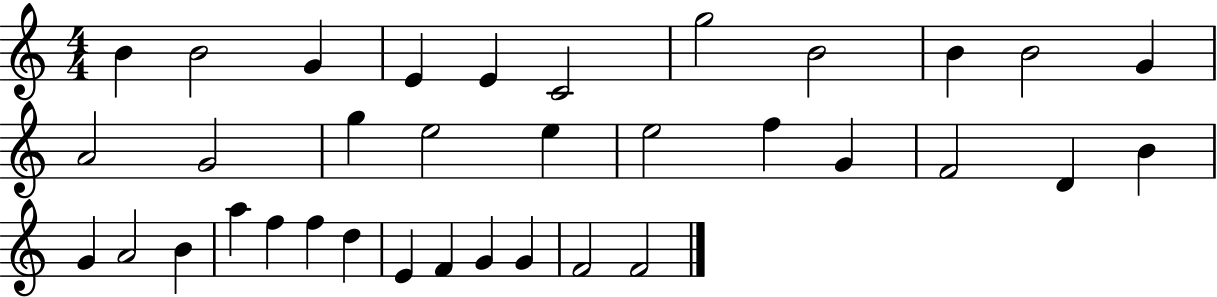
X:1
T:
M:4/4
L:1/8
K:C
B2 B4 G2 | E2 E2 C4 | g4 B4 | B2 B4 G2 |
A4 G4 | g2 e4 e2 | e4 f2 G2 | F4 D2 B2 |
G2 A4 B2 | a2 f2 f2 d2 | E2 F2 G2 G2 | F4 F4 |]